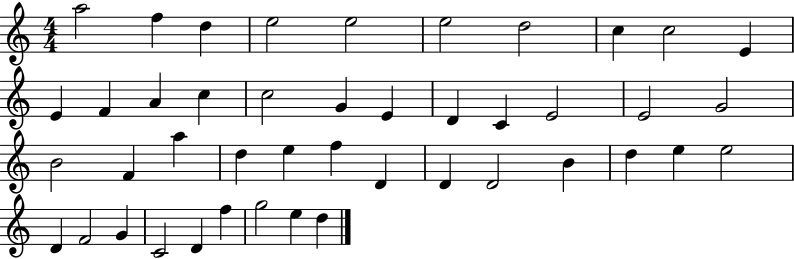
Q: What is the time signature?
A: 4/4